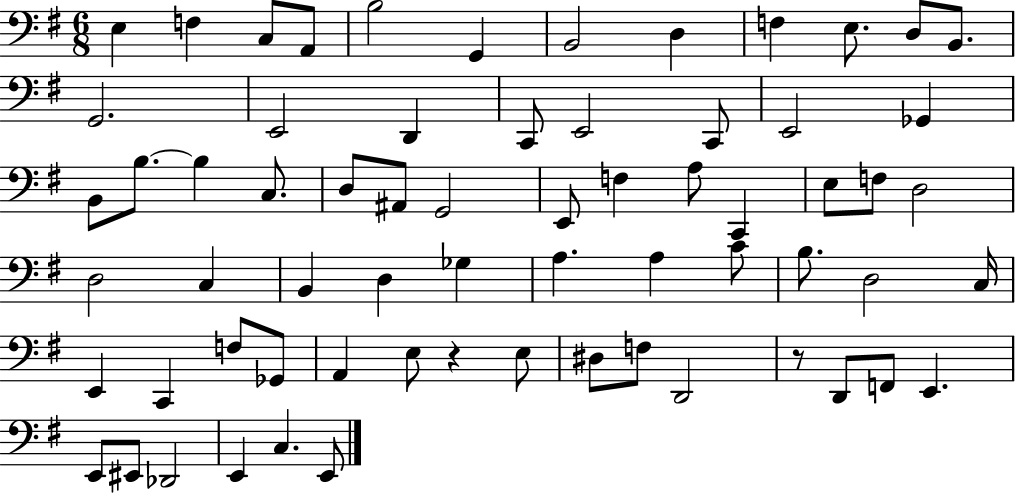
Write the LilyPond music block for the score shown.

{
  \clef bass
  \numericTimeSignature
  \time 6/8
  \key g \major
  e4 f4 c8 a,8 | b2 g,4 | b,2 d4 | f4 e8. d8 b,8. | \break g,2. | e,2 d,4 | c,8 e,2 c,8 | e,2 ges,4 | \break b,8 b8.~ b4 c8. | d8 ais,8 g,2 | e,8 f4 a8 c,4 | e8 f8 d2 | \break d2 c4 | b,4 d4 ges4 | a4. a4 c'8 | b8. d2 c16 | \break e,4 c,4 f8 ges,8 | a,4 e8 r4 e8 | dis8 f8 d,2 | r8 d,8 f,8 e,4. | \break e,8 eis,8 des,2 | e,4 c4. e,8 | \bar "|."
}